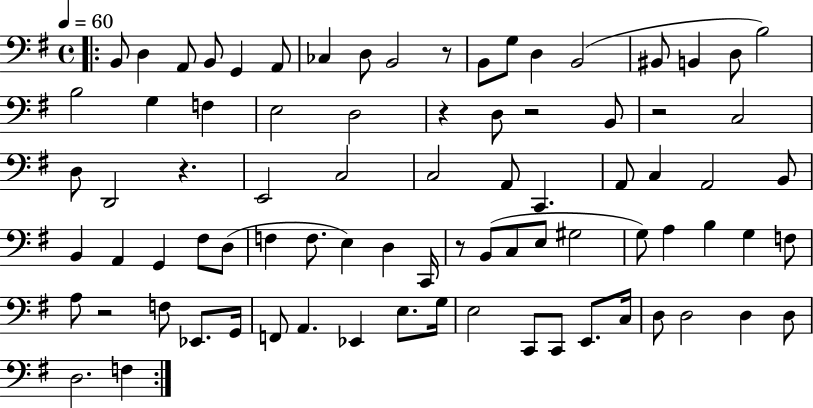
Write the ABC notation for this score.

X:1
T:
M:C
L:1/8
Q:1/4=60
K:G clef=bass
|: B,, D,2 A,, B,, G,,2 A,, | _C,2 D, B,,4 z | B,, G, D,2 (B,,4 | ^B,, =B,,2 D, =B,4) |
B,4 G,2 =F,2 | E,4 D,4 | z2 D, z4 B,, | z4 C,4 |
D, D,,4 z3 | E,,4 C,4 | C,4 A,, C,,3 | A,, C,2 A,,4 B,, |
B,,2 A,,2 G,,2 F, (D, | =F,2 =F,3/2 E,2) D,2 C,,/2 | z (B,, C, E, ^G,4 | G,) A,2 B,2 G,2 =F, |
A, z4 =F, _E,,3/2 G,,/2 | =F,, A,,3 _E,,2 =E,3/2 G,/2 | E,4 C,, C,, E,,3/2 C,/2 | D, D,4 D,2 D, |
D,6 =F,2 :|